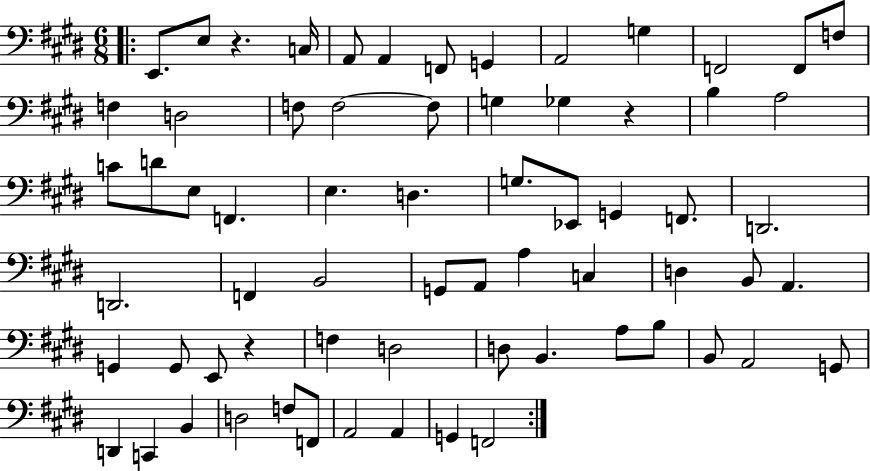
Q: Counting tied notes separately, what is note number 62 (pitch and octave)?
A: A2